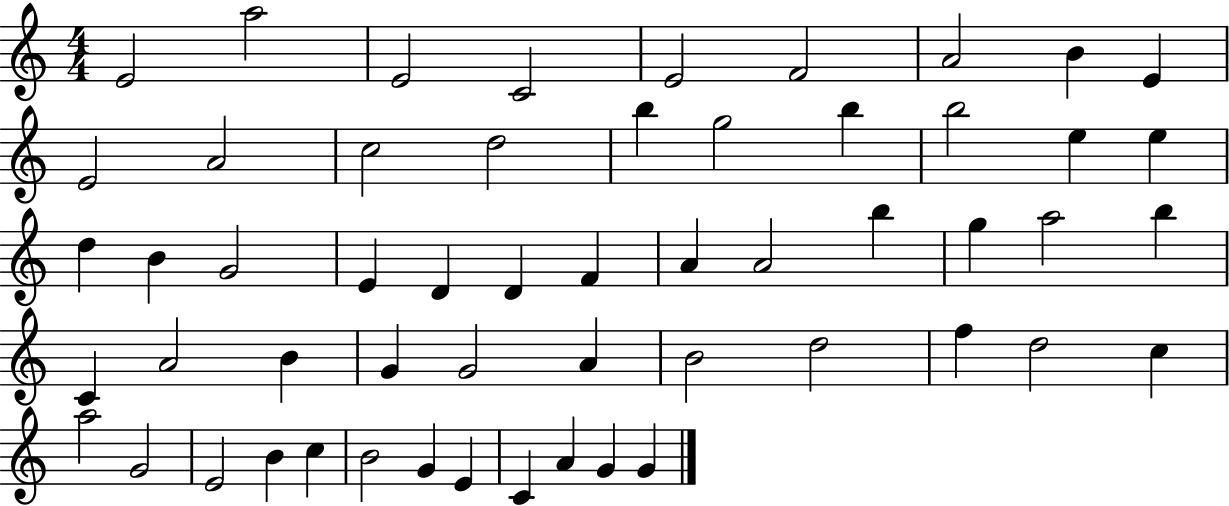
X:1
T:
M:4/4
L:1/8
K:C
E4 a4 | E4 C4 | E4 F4 | A4 B2 E2 |
E4 A4 | c4 d4 | b2 g4 b2 | b4 e2 e2 |
d2 B2 G4 | E2 D2 D2 F2 | A2 A4 b2 | g2 a4 b2 |
C2 A4 B2 | G2 G4 A2 | B4 d4 | f2 d4 c2 |
a4 G4 | E4 B2 c2 | B4 G2 E2 | C2 A2 G2 G2 |]